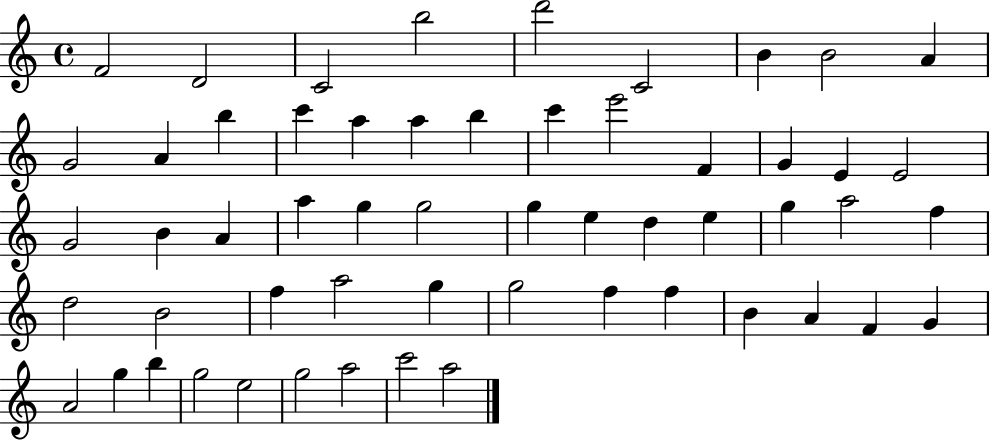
X:1
T:
M:C
L:1/8
K:C
F4 D4 | C4 b4 | d'4 C4 | B2 B4 A2 |
G4 A2 b2 | c'2 a2 a2 b2 | c'2 e'4 F2 | G2 E2 E4 |
G4 B2 A2 | a2 g2 g4 | g2 e2 d2 e2 | g2 a4 f2 |
d4 B4 | f2 a4 g2 | g4 f2 f2 | B2 A2 F2 G2 |
A4 g2 b2 | g4 e4 | g4 a4 | c'4 a4 |]